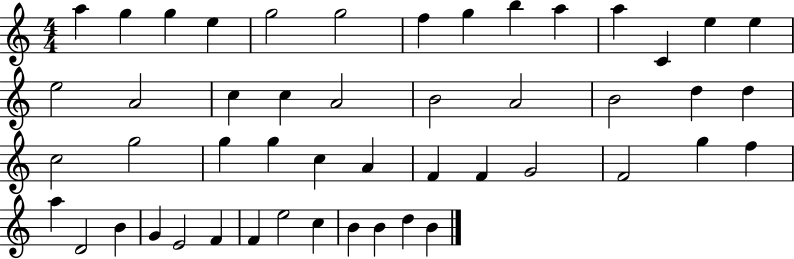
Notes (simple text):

A5/q G5/q G5/q E5/q G5/h G5/h F5/q G5/q B5/q A5/q A5/q C4/q E5/q E5/q E5/h A4/h C5/q C5/q A4/h B4/h A4/h B4/h D5/q D5/q C5/h G5/h G5/q G5/q C5/q A4/q F4/q F4/q G4/h F4/h G5/q F5/q A5/q D4/h B4/q G4/q E4/h F4/q F4/q E5/h C5/q B4/q B4/q D5/q B4/q